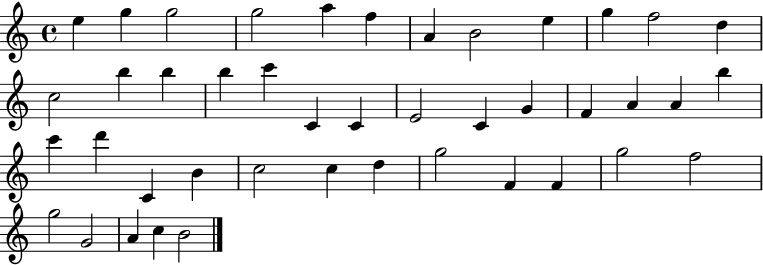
E5/q G5/q G5/h G5/h A5/q F5/q A4/q B4/h E5/q G5/q F5/h D5/q C5/h B5/q B5/q B5/q C6/q C4/q C4/q E4/h C4/q G4/q F4/q A4/q A4/q B5/q C6/q D6/q C4/q B4/q C5/h C5/q D5/q G5/h F4/q F4/q G5/h F5/h G5/h G4/h A4/q C5/q B4/h